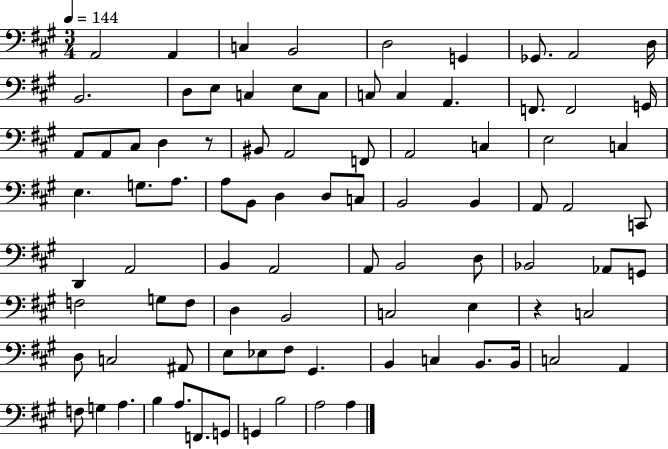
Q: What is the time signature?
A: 3/4